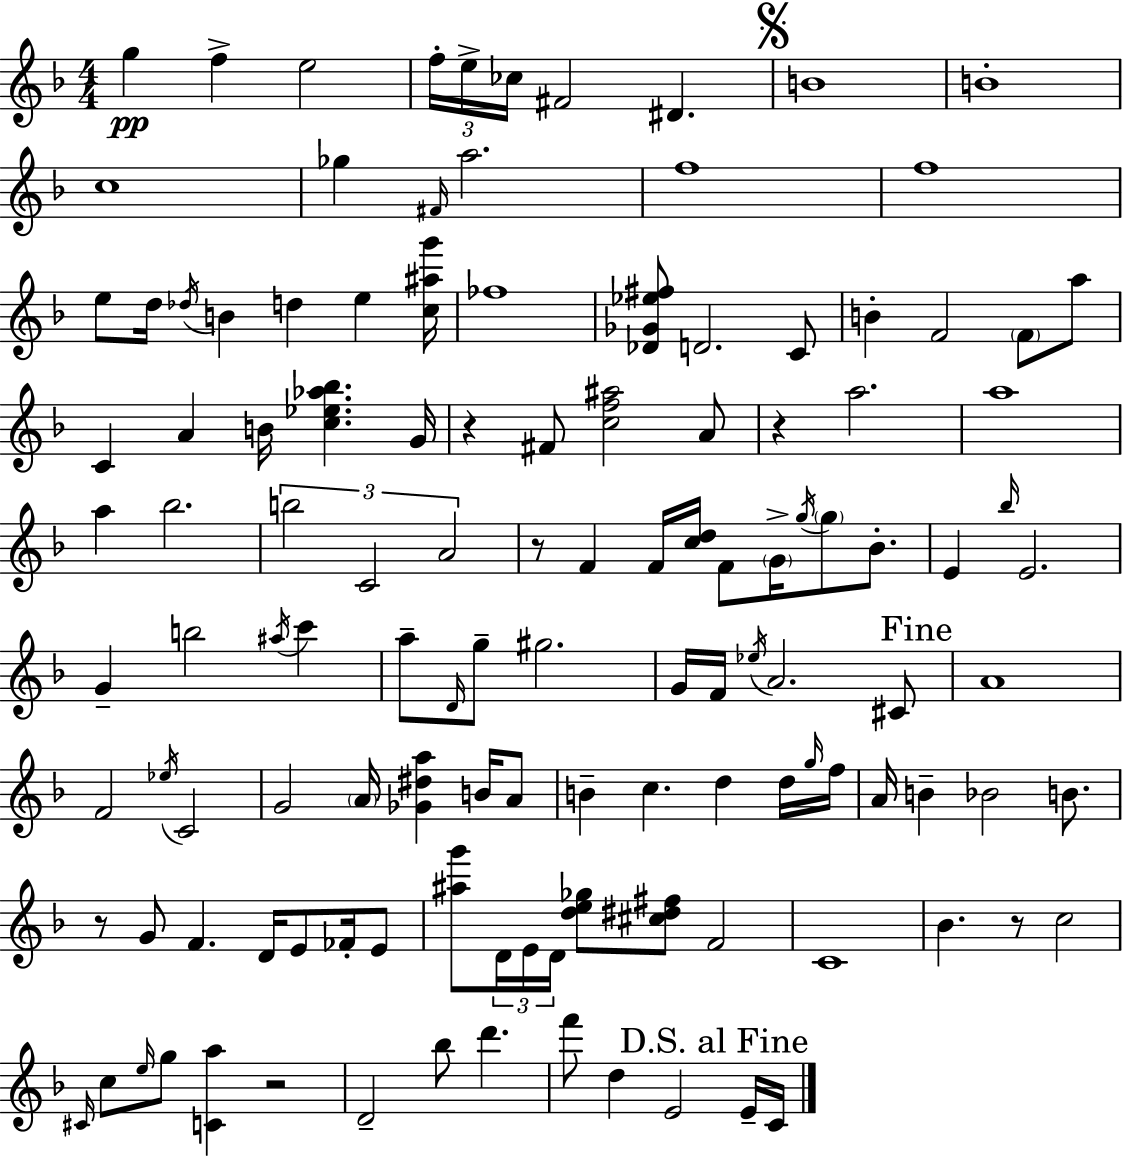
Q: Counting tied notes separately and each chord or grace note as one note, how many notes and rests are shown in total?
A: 124